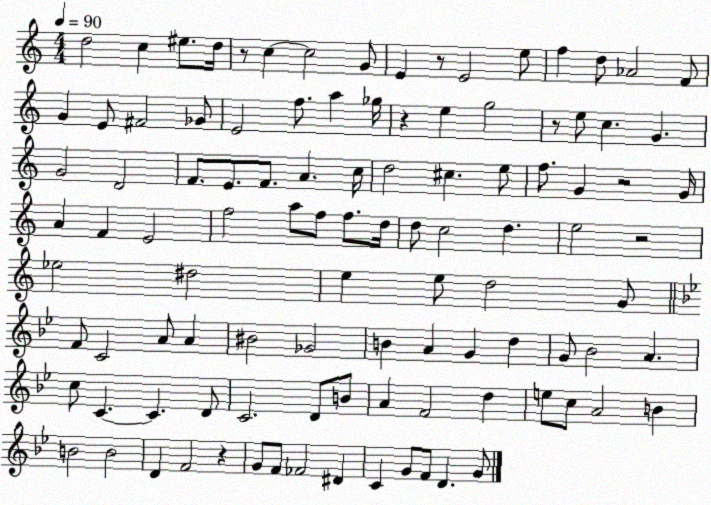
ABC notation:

X:1
T:
M:4/4
L:1/8
Q:1/4=90
K:C
d4 c2 ^e3/2 d/2 | z c2- c4 G | E2 z E4 e | f2 d _A4 F |
G2 E ^F4 _G | E4 f3/2 a2 _g/2 | z2 e2 g4 | z e c3 G3 |
G4 D4 | F3/2 E3/2 F3/2 A3 c/2 | d4 ^c3 e | f3/2 G2 z4 G/2 |
A2 F2 E4 | f4 a f f3/2 d/2 | d c4 d3 | e4 z4 |
_e4 ^d4 | e2 e d4 G ||
K:Bb
F C4 A A2 | ^B4 _G4 | =B2 A2 G2 d2 | G B4 A3 |
c C3- C3 D | C6 D =B | A2 F4 d2 | =e c A4 =B2 |
=B4 =B4 | D2 F4 z2 | G F _F4 ^D2 | C2 G F D3 G |]